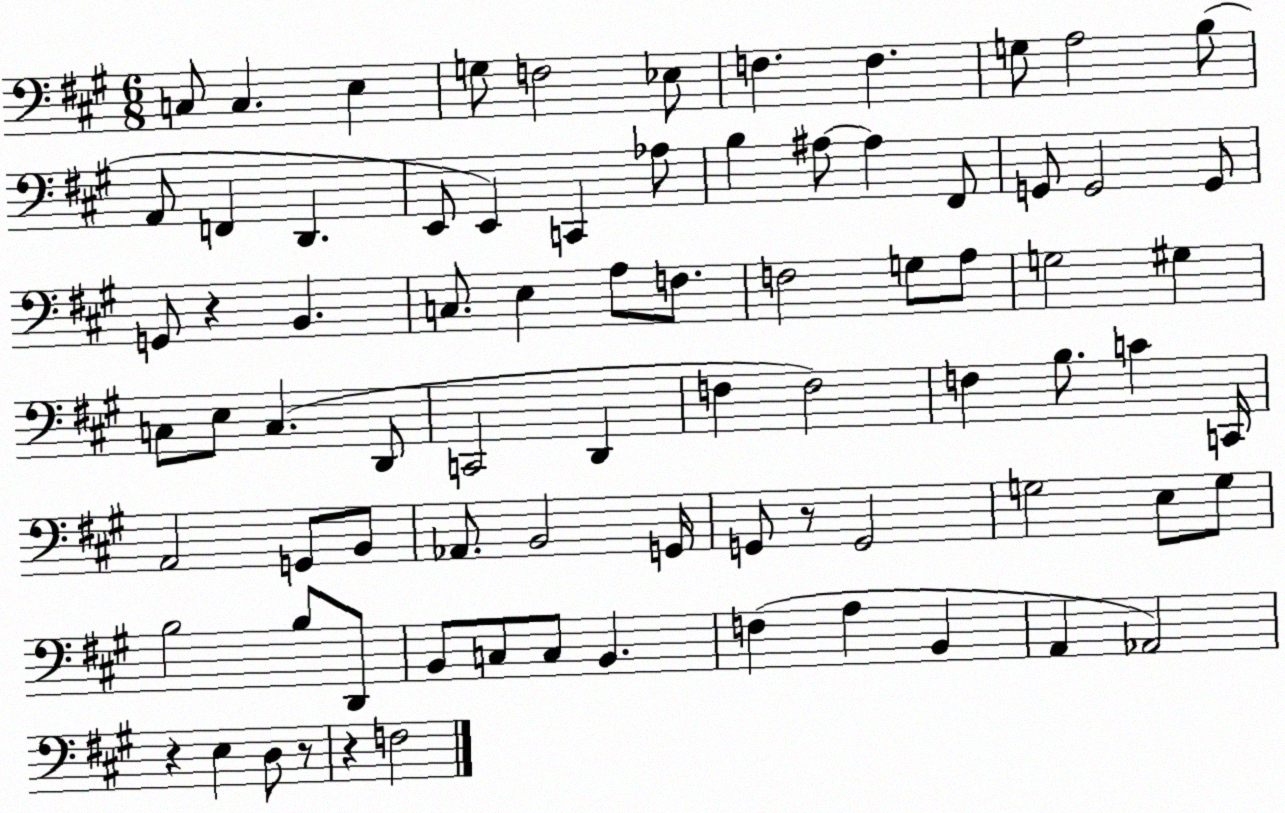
X:1
T:
M:6/8
L:1/8
K:A clef=bass
=C, =C,3 E,2 | =G, =F,4 _E, | =F,3 =F,3 | =G, A,4 (B, |
A,, =F,,2 D,,3 | E,, E,,2) =C,,2 _A, | B,2 ^A,- ^A,2 F,, | =G,, =G,,4 =G,, |
=G,, z2 B,,3 | =C,3/2 E,2 A, =F,3/2 | =F,4 =G, A, | =G,4 ^G,2 |
=C, E, (=C,3 D,, | =C,,4 D,,2 | =F,2 =F,4) | =F,2 B,3/2 =C2 =C,,/2 |
A,,4 =G,, B,, | _A,,3/2 B,,4 =G,,/2 | =G,, z =G,,4 | =G,4 E, =G, |
B,4 B, D,, | B,, =C, =C, B,,3 | (=F,2 A,2 B,,2 | A,,2 _A,,4) |
z2 E,2 D, z | z2 =F,4 |]